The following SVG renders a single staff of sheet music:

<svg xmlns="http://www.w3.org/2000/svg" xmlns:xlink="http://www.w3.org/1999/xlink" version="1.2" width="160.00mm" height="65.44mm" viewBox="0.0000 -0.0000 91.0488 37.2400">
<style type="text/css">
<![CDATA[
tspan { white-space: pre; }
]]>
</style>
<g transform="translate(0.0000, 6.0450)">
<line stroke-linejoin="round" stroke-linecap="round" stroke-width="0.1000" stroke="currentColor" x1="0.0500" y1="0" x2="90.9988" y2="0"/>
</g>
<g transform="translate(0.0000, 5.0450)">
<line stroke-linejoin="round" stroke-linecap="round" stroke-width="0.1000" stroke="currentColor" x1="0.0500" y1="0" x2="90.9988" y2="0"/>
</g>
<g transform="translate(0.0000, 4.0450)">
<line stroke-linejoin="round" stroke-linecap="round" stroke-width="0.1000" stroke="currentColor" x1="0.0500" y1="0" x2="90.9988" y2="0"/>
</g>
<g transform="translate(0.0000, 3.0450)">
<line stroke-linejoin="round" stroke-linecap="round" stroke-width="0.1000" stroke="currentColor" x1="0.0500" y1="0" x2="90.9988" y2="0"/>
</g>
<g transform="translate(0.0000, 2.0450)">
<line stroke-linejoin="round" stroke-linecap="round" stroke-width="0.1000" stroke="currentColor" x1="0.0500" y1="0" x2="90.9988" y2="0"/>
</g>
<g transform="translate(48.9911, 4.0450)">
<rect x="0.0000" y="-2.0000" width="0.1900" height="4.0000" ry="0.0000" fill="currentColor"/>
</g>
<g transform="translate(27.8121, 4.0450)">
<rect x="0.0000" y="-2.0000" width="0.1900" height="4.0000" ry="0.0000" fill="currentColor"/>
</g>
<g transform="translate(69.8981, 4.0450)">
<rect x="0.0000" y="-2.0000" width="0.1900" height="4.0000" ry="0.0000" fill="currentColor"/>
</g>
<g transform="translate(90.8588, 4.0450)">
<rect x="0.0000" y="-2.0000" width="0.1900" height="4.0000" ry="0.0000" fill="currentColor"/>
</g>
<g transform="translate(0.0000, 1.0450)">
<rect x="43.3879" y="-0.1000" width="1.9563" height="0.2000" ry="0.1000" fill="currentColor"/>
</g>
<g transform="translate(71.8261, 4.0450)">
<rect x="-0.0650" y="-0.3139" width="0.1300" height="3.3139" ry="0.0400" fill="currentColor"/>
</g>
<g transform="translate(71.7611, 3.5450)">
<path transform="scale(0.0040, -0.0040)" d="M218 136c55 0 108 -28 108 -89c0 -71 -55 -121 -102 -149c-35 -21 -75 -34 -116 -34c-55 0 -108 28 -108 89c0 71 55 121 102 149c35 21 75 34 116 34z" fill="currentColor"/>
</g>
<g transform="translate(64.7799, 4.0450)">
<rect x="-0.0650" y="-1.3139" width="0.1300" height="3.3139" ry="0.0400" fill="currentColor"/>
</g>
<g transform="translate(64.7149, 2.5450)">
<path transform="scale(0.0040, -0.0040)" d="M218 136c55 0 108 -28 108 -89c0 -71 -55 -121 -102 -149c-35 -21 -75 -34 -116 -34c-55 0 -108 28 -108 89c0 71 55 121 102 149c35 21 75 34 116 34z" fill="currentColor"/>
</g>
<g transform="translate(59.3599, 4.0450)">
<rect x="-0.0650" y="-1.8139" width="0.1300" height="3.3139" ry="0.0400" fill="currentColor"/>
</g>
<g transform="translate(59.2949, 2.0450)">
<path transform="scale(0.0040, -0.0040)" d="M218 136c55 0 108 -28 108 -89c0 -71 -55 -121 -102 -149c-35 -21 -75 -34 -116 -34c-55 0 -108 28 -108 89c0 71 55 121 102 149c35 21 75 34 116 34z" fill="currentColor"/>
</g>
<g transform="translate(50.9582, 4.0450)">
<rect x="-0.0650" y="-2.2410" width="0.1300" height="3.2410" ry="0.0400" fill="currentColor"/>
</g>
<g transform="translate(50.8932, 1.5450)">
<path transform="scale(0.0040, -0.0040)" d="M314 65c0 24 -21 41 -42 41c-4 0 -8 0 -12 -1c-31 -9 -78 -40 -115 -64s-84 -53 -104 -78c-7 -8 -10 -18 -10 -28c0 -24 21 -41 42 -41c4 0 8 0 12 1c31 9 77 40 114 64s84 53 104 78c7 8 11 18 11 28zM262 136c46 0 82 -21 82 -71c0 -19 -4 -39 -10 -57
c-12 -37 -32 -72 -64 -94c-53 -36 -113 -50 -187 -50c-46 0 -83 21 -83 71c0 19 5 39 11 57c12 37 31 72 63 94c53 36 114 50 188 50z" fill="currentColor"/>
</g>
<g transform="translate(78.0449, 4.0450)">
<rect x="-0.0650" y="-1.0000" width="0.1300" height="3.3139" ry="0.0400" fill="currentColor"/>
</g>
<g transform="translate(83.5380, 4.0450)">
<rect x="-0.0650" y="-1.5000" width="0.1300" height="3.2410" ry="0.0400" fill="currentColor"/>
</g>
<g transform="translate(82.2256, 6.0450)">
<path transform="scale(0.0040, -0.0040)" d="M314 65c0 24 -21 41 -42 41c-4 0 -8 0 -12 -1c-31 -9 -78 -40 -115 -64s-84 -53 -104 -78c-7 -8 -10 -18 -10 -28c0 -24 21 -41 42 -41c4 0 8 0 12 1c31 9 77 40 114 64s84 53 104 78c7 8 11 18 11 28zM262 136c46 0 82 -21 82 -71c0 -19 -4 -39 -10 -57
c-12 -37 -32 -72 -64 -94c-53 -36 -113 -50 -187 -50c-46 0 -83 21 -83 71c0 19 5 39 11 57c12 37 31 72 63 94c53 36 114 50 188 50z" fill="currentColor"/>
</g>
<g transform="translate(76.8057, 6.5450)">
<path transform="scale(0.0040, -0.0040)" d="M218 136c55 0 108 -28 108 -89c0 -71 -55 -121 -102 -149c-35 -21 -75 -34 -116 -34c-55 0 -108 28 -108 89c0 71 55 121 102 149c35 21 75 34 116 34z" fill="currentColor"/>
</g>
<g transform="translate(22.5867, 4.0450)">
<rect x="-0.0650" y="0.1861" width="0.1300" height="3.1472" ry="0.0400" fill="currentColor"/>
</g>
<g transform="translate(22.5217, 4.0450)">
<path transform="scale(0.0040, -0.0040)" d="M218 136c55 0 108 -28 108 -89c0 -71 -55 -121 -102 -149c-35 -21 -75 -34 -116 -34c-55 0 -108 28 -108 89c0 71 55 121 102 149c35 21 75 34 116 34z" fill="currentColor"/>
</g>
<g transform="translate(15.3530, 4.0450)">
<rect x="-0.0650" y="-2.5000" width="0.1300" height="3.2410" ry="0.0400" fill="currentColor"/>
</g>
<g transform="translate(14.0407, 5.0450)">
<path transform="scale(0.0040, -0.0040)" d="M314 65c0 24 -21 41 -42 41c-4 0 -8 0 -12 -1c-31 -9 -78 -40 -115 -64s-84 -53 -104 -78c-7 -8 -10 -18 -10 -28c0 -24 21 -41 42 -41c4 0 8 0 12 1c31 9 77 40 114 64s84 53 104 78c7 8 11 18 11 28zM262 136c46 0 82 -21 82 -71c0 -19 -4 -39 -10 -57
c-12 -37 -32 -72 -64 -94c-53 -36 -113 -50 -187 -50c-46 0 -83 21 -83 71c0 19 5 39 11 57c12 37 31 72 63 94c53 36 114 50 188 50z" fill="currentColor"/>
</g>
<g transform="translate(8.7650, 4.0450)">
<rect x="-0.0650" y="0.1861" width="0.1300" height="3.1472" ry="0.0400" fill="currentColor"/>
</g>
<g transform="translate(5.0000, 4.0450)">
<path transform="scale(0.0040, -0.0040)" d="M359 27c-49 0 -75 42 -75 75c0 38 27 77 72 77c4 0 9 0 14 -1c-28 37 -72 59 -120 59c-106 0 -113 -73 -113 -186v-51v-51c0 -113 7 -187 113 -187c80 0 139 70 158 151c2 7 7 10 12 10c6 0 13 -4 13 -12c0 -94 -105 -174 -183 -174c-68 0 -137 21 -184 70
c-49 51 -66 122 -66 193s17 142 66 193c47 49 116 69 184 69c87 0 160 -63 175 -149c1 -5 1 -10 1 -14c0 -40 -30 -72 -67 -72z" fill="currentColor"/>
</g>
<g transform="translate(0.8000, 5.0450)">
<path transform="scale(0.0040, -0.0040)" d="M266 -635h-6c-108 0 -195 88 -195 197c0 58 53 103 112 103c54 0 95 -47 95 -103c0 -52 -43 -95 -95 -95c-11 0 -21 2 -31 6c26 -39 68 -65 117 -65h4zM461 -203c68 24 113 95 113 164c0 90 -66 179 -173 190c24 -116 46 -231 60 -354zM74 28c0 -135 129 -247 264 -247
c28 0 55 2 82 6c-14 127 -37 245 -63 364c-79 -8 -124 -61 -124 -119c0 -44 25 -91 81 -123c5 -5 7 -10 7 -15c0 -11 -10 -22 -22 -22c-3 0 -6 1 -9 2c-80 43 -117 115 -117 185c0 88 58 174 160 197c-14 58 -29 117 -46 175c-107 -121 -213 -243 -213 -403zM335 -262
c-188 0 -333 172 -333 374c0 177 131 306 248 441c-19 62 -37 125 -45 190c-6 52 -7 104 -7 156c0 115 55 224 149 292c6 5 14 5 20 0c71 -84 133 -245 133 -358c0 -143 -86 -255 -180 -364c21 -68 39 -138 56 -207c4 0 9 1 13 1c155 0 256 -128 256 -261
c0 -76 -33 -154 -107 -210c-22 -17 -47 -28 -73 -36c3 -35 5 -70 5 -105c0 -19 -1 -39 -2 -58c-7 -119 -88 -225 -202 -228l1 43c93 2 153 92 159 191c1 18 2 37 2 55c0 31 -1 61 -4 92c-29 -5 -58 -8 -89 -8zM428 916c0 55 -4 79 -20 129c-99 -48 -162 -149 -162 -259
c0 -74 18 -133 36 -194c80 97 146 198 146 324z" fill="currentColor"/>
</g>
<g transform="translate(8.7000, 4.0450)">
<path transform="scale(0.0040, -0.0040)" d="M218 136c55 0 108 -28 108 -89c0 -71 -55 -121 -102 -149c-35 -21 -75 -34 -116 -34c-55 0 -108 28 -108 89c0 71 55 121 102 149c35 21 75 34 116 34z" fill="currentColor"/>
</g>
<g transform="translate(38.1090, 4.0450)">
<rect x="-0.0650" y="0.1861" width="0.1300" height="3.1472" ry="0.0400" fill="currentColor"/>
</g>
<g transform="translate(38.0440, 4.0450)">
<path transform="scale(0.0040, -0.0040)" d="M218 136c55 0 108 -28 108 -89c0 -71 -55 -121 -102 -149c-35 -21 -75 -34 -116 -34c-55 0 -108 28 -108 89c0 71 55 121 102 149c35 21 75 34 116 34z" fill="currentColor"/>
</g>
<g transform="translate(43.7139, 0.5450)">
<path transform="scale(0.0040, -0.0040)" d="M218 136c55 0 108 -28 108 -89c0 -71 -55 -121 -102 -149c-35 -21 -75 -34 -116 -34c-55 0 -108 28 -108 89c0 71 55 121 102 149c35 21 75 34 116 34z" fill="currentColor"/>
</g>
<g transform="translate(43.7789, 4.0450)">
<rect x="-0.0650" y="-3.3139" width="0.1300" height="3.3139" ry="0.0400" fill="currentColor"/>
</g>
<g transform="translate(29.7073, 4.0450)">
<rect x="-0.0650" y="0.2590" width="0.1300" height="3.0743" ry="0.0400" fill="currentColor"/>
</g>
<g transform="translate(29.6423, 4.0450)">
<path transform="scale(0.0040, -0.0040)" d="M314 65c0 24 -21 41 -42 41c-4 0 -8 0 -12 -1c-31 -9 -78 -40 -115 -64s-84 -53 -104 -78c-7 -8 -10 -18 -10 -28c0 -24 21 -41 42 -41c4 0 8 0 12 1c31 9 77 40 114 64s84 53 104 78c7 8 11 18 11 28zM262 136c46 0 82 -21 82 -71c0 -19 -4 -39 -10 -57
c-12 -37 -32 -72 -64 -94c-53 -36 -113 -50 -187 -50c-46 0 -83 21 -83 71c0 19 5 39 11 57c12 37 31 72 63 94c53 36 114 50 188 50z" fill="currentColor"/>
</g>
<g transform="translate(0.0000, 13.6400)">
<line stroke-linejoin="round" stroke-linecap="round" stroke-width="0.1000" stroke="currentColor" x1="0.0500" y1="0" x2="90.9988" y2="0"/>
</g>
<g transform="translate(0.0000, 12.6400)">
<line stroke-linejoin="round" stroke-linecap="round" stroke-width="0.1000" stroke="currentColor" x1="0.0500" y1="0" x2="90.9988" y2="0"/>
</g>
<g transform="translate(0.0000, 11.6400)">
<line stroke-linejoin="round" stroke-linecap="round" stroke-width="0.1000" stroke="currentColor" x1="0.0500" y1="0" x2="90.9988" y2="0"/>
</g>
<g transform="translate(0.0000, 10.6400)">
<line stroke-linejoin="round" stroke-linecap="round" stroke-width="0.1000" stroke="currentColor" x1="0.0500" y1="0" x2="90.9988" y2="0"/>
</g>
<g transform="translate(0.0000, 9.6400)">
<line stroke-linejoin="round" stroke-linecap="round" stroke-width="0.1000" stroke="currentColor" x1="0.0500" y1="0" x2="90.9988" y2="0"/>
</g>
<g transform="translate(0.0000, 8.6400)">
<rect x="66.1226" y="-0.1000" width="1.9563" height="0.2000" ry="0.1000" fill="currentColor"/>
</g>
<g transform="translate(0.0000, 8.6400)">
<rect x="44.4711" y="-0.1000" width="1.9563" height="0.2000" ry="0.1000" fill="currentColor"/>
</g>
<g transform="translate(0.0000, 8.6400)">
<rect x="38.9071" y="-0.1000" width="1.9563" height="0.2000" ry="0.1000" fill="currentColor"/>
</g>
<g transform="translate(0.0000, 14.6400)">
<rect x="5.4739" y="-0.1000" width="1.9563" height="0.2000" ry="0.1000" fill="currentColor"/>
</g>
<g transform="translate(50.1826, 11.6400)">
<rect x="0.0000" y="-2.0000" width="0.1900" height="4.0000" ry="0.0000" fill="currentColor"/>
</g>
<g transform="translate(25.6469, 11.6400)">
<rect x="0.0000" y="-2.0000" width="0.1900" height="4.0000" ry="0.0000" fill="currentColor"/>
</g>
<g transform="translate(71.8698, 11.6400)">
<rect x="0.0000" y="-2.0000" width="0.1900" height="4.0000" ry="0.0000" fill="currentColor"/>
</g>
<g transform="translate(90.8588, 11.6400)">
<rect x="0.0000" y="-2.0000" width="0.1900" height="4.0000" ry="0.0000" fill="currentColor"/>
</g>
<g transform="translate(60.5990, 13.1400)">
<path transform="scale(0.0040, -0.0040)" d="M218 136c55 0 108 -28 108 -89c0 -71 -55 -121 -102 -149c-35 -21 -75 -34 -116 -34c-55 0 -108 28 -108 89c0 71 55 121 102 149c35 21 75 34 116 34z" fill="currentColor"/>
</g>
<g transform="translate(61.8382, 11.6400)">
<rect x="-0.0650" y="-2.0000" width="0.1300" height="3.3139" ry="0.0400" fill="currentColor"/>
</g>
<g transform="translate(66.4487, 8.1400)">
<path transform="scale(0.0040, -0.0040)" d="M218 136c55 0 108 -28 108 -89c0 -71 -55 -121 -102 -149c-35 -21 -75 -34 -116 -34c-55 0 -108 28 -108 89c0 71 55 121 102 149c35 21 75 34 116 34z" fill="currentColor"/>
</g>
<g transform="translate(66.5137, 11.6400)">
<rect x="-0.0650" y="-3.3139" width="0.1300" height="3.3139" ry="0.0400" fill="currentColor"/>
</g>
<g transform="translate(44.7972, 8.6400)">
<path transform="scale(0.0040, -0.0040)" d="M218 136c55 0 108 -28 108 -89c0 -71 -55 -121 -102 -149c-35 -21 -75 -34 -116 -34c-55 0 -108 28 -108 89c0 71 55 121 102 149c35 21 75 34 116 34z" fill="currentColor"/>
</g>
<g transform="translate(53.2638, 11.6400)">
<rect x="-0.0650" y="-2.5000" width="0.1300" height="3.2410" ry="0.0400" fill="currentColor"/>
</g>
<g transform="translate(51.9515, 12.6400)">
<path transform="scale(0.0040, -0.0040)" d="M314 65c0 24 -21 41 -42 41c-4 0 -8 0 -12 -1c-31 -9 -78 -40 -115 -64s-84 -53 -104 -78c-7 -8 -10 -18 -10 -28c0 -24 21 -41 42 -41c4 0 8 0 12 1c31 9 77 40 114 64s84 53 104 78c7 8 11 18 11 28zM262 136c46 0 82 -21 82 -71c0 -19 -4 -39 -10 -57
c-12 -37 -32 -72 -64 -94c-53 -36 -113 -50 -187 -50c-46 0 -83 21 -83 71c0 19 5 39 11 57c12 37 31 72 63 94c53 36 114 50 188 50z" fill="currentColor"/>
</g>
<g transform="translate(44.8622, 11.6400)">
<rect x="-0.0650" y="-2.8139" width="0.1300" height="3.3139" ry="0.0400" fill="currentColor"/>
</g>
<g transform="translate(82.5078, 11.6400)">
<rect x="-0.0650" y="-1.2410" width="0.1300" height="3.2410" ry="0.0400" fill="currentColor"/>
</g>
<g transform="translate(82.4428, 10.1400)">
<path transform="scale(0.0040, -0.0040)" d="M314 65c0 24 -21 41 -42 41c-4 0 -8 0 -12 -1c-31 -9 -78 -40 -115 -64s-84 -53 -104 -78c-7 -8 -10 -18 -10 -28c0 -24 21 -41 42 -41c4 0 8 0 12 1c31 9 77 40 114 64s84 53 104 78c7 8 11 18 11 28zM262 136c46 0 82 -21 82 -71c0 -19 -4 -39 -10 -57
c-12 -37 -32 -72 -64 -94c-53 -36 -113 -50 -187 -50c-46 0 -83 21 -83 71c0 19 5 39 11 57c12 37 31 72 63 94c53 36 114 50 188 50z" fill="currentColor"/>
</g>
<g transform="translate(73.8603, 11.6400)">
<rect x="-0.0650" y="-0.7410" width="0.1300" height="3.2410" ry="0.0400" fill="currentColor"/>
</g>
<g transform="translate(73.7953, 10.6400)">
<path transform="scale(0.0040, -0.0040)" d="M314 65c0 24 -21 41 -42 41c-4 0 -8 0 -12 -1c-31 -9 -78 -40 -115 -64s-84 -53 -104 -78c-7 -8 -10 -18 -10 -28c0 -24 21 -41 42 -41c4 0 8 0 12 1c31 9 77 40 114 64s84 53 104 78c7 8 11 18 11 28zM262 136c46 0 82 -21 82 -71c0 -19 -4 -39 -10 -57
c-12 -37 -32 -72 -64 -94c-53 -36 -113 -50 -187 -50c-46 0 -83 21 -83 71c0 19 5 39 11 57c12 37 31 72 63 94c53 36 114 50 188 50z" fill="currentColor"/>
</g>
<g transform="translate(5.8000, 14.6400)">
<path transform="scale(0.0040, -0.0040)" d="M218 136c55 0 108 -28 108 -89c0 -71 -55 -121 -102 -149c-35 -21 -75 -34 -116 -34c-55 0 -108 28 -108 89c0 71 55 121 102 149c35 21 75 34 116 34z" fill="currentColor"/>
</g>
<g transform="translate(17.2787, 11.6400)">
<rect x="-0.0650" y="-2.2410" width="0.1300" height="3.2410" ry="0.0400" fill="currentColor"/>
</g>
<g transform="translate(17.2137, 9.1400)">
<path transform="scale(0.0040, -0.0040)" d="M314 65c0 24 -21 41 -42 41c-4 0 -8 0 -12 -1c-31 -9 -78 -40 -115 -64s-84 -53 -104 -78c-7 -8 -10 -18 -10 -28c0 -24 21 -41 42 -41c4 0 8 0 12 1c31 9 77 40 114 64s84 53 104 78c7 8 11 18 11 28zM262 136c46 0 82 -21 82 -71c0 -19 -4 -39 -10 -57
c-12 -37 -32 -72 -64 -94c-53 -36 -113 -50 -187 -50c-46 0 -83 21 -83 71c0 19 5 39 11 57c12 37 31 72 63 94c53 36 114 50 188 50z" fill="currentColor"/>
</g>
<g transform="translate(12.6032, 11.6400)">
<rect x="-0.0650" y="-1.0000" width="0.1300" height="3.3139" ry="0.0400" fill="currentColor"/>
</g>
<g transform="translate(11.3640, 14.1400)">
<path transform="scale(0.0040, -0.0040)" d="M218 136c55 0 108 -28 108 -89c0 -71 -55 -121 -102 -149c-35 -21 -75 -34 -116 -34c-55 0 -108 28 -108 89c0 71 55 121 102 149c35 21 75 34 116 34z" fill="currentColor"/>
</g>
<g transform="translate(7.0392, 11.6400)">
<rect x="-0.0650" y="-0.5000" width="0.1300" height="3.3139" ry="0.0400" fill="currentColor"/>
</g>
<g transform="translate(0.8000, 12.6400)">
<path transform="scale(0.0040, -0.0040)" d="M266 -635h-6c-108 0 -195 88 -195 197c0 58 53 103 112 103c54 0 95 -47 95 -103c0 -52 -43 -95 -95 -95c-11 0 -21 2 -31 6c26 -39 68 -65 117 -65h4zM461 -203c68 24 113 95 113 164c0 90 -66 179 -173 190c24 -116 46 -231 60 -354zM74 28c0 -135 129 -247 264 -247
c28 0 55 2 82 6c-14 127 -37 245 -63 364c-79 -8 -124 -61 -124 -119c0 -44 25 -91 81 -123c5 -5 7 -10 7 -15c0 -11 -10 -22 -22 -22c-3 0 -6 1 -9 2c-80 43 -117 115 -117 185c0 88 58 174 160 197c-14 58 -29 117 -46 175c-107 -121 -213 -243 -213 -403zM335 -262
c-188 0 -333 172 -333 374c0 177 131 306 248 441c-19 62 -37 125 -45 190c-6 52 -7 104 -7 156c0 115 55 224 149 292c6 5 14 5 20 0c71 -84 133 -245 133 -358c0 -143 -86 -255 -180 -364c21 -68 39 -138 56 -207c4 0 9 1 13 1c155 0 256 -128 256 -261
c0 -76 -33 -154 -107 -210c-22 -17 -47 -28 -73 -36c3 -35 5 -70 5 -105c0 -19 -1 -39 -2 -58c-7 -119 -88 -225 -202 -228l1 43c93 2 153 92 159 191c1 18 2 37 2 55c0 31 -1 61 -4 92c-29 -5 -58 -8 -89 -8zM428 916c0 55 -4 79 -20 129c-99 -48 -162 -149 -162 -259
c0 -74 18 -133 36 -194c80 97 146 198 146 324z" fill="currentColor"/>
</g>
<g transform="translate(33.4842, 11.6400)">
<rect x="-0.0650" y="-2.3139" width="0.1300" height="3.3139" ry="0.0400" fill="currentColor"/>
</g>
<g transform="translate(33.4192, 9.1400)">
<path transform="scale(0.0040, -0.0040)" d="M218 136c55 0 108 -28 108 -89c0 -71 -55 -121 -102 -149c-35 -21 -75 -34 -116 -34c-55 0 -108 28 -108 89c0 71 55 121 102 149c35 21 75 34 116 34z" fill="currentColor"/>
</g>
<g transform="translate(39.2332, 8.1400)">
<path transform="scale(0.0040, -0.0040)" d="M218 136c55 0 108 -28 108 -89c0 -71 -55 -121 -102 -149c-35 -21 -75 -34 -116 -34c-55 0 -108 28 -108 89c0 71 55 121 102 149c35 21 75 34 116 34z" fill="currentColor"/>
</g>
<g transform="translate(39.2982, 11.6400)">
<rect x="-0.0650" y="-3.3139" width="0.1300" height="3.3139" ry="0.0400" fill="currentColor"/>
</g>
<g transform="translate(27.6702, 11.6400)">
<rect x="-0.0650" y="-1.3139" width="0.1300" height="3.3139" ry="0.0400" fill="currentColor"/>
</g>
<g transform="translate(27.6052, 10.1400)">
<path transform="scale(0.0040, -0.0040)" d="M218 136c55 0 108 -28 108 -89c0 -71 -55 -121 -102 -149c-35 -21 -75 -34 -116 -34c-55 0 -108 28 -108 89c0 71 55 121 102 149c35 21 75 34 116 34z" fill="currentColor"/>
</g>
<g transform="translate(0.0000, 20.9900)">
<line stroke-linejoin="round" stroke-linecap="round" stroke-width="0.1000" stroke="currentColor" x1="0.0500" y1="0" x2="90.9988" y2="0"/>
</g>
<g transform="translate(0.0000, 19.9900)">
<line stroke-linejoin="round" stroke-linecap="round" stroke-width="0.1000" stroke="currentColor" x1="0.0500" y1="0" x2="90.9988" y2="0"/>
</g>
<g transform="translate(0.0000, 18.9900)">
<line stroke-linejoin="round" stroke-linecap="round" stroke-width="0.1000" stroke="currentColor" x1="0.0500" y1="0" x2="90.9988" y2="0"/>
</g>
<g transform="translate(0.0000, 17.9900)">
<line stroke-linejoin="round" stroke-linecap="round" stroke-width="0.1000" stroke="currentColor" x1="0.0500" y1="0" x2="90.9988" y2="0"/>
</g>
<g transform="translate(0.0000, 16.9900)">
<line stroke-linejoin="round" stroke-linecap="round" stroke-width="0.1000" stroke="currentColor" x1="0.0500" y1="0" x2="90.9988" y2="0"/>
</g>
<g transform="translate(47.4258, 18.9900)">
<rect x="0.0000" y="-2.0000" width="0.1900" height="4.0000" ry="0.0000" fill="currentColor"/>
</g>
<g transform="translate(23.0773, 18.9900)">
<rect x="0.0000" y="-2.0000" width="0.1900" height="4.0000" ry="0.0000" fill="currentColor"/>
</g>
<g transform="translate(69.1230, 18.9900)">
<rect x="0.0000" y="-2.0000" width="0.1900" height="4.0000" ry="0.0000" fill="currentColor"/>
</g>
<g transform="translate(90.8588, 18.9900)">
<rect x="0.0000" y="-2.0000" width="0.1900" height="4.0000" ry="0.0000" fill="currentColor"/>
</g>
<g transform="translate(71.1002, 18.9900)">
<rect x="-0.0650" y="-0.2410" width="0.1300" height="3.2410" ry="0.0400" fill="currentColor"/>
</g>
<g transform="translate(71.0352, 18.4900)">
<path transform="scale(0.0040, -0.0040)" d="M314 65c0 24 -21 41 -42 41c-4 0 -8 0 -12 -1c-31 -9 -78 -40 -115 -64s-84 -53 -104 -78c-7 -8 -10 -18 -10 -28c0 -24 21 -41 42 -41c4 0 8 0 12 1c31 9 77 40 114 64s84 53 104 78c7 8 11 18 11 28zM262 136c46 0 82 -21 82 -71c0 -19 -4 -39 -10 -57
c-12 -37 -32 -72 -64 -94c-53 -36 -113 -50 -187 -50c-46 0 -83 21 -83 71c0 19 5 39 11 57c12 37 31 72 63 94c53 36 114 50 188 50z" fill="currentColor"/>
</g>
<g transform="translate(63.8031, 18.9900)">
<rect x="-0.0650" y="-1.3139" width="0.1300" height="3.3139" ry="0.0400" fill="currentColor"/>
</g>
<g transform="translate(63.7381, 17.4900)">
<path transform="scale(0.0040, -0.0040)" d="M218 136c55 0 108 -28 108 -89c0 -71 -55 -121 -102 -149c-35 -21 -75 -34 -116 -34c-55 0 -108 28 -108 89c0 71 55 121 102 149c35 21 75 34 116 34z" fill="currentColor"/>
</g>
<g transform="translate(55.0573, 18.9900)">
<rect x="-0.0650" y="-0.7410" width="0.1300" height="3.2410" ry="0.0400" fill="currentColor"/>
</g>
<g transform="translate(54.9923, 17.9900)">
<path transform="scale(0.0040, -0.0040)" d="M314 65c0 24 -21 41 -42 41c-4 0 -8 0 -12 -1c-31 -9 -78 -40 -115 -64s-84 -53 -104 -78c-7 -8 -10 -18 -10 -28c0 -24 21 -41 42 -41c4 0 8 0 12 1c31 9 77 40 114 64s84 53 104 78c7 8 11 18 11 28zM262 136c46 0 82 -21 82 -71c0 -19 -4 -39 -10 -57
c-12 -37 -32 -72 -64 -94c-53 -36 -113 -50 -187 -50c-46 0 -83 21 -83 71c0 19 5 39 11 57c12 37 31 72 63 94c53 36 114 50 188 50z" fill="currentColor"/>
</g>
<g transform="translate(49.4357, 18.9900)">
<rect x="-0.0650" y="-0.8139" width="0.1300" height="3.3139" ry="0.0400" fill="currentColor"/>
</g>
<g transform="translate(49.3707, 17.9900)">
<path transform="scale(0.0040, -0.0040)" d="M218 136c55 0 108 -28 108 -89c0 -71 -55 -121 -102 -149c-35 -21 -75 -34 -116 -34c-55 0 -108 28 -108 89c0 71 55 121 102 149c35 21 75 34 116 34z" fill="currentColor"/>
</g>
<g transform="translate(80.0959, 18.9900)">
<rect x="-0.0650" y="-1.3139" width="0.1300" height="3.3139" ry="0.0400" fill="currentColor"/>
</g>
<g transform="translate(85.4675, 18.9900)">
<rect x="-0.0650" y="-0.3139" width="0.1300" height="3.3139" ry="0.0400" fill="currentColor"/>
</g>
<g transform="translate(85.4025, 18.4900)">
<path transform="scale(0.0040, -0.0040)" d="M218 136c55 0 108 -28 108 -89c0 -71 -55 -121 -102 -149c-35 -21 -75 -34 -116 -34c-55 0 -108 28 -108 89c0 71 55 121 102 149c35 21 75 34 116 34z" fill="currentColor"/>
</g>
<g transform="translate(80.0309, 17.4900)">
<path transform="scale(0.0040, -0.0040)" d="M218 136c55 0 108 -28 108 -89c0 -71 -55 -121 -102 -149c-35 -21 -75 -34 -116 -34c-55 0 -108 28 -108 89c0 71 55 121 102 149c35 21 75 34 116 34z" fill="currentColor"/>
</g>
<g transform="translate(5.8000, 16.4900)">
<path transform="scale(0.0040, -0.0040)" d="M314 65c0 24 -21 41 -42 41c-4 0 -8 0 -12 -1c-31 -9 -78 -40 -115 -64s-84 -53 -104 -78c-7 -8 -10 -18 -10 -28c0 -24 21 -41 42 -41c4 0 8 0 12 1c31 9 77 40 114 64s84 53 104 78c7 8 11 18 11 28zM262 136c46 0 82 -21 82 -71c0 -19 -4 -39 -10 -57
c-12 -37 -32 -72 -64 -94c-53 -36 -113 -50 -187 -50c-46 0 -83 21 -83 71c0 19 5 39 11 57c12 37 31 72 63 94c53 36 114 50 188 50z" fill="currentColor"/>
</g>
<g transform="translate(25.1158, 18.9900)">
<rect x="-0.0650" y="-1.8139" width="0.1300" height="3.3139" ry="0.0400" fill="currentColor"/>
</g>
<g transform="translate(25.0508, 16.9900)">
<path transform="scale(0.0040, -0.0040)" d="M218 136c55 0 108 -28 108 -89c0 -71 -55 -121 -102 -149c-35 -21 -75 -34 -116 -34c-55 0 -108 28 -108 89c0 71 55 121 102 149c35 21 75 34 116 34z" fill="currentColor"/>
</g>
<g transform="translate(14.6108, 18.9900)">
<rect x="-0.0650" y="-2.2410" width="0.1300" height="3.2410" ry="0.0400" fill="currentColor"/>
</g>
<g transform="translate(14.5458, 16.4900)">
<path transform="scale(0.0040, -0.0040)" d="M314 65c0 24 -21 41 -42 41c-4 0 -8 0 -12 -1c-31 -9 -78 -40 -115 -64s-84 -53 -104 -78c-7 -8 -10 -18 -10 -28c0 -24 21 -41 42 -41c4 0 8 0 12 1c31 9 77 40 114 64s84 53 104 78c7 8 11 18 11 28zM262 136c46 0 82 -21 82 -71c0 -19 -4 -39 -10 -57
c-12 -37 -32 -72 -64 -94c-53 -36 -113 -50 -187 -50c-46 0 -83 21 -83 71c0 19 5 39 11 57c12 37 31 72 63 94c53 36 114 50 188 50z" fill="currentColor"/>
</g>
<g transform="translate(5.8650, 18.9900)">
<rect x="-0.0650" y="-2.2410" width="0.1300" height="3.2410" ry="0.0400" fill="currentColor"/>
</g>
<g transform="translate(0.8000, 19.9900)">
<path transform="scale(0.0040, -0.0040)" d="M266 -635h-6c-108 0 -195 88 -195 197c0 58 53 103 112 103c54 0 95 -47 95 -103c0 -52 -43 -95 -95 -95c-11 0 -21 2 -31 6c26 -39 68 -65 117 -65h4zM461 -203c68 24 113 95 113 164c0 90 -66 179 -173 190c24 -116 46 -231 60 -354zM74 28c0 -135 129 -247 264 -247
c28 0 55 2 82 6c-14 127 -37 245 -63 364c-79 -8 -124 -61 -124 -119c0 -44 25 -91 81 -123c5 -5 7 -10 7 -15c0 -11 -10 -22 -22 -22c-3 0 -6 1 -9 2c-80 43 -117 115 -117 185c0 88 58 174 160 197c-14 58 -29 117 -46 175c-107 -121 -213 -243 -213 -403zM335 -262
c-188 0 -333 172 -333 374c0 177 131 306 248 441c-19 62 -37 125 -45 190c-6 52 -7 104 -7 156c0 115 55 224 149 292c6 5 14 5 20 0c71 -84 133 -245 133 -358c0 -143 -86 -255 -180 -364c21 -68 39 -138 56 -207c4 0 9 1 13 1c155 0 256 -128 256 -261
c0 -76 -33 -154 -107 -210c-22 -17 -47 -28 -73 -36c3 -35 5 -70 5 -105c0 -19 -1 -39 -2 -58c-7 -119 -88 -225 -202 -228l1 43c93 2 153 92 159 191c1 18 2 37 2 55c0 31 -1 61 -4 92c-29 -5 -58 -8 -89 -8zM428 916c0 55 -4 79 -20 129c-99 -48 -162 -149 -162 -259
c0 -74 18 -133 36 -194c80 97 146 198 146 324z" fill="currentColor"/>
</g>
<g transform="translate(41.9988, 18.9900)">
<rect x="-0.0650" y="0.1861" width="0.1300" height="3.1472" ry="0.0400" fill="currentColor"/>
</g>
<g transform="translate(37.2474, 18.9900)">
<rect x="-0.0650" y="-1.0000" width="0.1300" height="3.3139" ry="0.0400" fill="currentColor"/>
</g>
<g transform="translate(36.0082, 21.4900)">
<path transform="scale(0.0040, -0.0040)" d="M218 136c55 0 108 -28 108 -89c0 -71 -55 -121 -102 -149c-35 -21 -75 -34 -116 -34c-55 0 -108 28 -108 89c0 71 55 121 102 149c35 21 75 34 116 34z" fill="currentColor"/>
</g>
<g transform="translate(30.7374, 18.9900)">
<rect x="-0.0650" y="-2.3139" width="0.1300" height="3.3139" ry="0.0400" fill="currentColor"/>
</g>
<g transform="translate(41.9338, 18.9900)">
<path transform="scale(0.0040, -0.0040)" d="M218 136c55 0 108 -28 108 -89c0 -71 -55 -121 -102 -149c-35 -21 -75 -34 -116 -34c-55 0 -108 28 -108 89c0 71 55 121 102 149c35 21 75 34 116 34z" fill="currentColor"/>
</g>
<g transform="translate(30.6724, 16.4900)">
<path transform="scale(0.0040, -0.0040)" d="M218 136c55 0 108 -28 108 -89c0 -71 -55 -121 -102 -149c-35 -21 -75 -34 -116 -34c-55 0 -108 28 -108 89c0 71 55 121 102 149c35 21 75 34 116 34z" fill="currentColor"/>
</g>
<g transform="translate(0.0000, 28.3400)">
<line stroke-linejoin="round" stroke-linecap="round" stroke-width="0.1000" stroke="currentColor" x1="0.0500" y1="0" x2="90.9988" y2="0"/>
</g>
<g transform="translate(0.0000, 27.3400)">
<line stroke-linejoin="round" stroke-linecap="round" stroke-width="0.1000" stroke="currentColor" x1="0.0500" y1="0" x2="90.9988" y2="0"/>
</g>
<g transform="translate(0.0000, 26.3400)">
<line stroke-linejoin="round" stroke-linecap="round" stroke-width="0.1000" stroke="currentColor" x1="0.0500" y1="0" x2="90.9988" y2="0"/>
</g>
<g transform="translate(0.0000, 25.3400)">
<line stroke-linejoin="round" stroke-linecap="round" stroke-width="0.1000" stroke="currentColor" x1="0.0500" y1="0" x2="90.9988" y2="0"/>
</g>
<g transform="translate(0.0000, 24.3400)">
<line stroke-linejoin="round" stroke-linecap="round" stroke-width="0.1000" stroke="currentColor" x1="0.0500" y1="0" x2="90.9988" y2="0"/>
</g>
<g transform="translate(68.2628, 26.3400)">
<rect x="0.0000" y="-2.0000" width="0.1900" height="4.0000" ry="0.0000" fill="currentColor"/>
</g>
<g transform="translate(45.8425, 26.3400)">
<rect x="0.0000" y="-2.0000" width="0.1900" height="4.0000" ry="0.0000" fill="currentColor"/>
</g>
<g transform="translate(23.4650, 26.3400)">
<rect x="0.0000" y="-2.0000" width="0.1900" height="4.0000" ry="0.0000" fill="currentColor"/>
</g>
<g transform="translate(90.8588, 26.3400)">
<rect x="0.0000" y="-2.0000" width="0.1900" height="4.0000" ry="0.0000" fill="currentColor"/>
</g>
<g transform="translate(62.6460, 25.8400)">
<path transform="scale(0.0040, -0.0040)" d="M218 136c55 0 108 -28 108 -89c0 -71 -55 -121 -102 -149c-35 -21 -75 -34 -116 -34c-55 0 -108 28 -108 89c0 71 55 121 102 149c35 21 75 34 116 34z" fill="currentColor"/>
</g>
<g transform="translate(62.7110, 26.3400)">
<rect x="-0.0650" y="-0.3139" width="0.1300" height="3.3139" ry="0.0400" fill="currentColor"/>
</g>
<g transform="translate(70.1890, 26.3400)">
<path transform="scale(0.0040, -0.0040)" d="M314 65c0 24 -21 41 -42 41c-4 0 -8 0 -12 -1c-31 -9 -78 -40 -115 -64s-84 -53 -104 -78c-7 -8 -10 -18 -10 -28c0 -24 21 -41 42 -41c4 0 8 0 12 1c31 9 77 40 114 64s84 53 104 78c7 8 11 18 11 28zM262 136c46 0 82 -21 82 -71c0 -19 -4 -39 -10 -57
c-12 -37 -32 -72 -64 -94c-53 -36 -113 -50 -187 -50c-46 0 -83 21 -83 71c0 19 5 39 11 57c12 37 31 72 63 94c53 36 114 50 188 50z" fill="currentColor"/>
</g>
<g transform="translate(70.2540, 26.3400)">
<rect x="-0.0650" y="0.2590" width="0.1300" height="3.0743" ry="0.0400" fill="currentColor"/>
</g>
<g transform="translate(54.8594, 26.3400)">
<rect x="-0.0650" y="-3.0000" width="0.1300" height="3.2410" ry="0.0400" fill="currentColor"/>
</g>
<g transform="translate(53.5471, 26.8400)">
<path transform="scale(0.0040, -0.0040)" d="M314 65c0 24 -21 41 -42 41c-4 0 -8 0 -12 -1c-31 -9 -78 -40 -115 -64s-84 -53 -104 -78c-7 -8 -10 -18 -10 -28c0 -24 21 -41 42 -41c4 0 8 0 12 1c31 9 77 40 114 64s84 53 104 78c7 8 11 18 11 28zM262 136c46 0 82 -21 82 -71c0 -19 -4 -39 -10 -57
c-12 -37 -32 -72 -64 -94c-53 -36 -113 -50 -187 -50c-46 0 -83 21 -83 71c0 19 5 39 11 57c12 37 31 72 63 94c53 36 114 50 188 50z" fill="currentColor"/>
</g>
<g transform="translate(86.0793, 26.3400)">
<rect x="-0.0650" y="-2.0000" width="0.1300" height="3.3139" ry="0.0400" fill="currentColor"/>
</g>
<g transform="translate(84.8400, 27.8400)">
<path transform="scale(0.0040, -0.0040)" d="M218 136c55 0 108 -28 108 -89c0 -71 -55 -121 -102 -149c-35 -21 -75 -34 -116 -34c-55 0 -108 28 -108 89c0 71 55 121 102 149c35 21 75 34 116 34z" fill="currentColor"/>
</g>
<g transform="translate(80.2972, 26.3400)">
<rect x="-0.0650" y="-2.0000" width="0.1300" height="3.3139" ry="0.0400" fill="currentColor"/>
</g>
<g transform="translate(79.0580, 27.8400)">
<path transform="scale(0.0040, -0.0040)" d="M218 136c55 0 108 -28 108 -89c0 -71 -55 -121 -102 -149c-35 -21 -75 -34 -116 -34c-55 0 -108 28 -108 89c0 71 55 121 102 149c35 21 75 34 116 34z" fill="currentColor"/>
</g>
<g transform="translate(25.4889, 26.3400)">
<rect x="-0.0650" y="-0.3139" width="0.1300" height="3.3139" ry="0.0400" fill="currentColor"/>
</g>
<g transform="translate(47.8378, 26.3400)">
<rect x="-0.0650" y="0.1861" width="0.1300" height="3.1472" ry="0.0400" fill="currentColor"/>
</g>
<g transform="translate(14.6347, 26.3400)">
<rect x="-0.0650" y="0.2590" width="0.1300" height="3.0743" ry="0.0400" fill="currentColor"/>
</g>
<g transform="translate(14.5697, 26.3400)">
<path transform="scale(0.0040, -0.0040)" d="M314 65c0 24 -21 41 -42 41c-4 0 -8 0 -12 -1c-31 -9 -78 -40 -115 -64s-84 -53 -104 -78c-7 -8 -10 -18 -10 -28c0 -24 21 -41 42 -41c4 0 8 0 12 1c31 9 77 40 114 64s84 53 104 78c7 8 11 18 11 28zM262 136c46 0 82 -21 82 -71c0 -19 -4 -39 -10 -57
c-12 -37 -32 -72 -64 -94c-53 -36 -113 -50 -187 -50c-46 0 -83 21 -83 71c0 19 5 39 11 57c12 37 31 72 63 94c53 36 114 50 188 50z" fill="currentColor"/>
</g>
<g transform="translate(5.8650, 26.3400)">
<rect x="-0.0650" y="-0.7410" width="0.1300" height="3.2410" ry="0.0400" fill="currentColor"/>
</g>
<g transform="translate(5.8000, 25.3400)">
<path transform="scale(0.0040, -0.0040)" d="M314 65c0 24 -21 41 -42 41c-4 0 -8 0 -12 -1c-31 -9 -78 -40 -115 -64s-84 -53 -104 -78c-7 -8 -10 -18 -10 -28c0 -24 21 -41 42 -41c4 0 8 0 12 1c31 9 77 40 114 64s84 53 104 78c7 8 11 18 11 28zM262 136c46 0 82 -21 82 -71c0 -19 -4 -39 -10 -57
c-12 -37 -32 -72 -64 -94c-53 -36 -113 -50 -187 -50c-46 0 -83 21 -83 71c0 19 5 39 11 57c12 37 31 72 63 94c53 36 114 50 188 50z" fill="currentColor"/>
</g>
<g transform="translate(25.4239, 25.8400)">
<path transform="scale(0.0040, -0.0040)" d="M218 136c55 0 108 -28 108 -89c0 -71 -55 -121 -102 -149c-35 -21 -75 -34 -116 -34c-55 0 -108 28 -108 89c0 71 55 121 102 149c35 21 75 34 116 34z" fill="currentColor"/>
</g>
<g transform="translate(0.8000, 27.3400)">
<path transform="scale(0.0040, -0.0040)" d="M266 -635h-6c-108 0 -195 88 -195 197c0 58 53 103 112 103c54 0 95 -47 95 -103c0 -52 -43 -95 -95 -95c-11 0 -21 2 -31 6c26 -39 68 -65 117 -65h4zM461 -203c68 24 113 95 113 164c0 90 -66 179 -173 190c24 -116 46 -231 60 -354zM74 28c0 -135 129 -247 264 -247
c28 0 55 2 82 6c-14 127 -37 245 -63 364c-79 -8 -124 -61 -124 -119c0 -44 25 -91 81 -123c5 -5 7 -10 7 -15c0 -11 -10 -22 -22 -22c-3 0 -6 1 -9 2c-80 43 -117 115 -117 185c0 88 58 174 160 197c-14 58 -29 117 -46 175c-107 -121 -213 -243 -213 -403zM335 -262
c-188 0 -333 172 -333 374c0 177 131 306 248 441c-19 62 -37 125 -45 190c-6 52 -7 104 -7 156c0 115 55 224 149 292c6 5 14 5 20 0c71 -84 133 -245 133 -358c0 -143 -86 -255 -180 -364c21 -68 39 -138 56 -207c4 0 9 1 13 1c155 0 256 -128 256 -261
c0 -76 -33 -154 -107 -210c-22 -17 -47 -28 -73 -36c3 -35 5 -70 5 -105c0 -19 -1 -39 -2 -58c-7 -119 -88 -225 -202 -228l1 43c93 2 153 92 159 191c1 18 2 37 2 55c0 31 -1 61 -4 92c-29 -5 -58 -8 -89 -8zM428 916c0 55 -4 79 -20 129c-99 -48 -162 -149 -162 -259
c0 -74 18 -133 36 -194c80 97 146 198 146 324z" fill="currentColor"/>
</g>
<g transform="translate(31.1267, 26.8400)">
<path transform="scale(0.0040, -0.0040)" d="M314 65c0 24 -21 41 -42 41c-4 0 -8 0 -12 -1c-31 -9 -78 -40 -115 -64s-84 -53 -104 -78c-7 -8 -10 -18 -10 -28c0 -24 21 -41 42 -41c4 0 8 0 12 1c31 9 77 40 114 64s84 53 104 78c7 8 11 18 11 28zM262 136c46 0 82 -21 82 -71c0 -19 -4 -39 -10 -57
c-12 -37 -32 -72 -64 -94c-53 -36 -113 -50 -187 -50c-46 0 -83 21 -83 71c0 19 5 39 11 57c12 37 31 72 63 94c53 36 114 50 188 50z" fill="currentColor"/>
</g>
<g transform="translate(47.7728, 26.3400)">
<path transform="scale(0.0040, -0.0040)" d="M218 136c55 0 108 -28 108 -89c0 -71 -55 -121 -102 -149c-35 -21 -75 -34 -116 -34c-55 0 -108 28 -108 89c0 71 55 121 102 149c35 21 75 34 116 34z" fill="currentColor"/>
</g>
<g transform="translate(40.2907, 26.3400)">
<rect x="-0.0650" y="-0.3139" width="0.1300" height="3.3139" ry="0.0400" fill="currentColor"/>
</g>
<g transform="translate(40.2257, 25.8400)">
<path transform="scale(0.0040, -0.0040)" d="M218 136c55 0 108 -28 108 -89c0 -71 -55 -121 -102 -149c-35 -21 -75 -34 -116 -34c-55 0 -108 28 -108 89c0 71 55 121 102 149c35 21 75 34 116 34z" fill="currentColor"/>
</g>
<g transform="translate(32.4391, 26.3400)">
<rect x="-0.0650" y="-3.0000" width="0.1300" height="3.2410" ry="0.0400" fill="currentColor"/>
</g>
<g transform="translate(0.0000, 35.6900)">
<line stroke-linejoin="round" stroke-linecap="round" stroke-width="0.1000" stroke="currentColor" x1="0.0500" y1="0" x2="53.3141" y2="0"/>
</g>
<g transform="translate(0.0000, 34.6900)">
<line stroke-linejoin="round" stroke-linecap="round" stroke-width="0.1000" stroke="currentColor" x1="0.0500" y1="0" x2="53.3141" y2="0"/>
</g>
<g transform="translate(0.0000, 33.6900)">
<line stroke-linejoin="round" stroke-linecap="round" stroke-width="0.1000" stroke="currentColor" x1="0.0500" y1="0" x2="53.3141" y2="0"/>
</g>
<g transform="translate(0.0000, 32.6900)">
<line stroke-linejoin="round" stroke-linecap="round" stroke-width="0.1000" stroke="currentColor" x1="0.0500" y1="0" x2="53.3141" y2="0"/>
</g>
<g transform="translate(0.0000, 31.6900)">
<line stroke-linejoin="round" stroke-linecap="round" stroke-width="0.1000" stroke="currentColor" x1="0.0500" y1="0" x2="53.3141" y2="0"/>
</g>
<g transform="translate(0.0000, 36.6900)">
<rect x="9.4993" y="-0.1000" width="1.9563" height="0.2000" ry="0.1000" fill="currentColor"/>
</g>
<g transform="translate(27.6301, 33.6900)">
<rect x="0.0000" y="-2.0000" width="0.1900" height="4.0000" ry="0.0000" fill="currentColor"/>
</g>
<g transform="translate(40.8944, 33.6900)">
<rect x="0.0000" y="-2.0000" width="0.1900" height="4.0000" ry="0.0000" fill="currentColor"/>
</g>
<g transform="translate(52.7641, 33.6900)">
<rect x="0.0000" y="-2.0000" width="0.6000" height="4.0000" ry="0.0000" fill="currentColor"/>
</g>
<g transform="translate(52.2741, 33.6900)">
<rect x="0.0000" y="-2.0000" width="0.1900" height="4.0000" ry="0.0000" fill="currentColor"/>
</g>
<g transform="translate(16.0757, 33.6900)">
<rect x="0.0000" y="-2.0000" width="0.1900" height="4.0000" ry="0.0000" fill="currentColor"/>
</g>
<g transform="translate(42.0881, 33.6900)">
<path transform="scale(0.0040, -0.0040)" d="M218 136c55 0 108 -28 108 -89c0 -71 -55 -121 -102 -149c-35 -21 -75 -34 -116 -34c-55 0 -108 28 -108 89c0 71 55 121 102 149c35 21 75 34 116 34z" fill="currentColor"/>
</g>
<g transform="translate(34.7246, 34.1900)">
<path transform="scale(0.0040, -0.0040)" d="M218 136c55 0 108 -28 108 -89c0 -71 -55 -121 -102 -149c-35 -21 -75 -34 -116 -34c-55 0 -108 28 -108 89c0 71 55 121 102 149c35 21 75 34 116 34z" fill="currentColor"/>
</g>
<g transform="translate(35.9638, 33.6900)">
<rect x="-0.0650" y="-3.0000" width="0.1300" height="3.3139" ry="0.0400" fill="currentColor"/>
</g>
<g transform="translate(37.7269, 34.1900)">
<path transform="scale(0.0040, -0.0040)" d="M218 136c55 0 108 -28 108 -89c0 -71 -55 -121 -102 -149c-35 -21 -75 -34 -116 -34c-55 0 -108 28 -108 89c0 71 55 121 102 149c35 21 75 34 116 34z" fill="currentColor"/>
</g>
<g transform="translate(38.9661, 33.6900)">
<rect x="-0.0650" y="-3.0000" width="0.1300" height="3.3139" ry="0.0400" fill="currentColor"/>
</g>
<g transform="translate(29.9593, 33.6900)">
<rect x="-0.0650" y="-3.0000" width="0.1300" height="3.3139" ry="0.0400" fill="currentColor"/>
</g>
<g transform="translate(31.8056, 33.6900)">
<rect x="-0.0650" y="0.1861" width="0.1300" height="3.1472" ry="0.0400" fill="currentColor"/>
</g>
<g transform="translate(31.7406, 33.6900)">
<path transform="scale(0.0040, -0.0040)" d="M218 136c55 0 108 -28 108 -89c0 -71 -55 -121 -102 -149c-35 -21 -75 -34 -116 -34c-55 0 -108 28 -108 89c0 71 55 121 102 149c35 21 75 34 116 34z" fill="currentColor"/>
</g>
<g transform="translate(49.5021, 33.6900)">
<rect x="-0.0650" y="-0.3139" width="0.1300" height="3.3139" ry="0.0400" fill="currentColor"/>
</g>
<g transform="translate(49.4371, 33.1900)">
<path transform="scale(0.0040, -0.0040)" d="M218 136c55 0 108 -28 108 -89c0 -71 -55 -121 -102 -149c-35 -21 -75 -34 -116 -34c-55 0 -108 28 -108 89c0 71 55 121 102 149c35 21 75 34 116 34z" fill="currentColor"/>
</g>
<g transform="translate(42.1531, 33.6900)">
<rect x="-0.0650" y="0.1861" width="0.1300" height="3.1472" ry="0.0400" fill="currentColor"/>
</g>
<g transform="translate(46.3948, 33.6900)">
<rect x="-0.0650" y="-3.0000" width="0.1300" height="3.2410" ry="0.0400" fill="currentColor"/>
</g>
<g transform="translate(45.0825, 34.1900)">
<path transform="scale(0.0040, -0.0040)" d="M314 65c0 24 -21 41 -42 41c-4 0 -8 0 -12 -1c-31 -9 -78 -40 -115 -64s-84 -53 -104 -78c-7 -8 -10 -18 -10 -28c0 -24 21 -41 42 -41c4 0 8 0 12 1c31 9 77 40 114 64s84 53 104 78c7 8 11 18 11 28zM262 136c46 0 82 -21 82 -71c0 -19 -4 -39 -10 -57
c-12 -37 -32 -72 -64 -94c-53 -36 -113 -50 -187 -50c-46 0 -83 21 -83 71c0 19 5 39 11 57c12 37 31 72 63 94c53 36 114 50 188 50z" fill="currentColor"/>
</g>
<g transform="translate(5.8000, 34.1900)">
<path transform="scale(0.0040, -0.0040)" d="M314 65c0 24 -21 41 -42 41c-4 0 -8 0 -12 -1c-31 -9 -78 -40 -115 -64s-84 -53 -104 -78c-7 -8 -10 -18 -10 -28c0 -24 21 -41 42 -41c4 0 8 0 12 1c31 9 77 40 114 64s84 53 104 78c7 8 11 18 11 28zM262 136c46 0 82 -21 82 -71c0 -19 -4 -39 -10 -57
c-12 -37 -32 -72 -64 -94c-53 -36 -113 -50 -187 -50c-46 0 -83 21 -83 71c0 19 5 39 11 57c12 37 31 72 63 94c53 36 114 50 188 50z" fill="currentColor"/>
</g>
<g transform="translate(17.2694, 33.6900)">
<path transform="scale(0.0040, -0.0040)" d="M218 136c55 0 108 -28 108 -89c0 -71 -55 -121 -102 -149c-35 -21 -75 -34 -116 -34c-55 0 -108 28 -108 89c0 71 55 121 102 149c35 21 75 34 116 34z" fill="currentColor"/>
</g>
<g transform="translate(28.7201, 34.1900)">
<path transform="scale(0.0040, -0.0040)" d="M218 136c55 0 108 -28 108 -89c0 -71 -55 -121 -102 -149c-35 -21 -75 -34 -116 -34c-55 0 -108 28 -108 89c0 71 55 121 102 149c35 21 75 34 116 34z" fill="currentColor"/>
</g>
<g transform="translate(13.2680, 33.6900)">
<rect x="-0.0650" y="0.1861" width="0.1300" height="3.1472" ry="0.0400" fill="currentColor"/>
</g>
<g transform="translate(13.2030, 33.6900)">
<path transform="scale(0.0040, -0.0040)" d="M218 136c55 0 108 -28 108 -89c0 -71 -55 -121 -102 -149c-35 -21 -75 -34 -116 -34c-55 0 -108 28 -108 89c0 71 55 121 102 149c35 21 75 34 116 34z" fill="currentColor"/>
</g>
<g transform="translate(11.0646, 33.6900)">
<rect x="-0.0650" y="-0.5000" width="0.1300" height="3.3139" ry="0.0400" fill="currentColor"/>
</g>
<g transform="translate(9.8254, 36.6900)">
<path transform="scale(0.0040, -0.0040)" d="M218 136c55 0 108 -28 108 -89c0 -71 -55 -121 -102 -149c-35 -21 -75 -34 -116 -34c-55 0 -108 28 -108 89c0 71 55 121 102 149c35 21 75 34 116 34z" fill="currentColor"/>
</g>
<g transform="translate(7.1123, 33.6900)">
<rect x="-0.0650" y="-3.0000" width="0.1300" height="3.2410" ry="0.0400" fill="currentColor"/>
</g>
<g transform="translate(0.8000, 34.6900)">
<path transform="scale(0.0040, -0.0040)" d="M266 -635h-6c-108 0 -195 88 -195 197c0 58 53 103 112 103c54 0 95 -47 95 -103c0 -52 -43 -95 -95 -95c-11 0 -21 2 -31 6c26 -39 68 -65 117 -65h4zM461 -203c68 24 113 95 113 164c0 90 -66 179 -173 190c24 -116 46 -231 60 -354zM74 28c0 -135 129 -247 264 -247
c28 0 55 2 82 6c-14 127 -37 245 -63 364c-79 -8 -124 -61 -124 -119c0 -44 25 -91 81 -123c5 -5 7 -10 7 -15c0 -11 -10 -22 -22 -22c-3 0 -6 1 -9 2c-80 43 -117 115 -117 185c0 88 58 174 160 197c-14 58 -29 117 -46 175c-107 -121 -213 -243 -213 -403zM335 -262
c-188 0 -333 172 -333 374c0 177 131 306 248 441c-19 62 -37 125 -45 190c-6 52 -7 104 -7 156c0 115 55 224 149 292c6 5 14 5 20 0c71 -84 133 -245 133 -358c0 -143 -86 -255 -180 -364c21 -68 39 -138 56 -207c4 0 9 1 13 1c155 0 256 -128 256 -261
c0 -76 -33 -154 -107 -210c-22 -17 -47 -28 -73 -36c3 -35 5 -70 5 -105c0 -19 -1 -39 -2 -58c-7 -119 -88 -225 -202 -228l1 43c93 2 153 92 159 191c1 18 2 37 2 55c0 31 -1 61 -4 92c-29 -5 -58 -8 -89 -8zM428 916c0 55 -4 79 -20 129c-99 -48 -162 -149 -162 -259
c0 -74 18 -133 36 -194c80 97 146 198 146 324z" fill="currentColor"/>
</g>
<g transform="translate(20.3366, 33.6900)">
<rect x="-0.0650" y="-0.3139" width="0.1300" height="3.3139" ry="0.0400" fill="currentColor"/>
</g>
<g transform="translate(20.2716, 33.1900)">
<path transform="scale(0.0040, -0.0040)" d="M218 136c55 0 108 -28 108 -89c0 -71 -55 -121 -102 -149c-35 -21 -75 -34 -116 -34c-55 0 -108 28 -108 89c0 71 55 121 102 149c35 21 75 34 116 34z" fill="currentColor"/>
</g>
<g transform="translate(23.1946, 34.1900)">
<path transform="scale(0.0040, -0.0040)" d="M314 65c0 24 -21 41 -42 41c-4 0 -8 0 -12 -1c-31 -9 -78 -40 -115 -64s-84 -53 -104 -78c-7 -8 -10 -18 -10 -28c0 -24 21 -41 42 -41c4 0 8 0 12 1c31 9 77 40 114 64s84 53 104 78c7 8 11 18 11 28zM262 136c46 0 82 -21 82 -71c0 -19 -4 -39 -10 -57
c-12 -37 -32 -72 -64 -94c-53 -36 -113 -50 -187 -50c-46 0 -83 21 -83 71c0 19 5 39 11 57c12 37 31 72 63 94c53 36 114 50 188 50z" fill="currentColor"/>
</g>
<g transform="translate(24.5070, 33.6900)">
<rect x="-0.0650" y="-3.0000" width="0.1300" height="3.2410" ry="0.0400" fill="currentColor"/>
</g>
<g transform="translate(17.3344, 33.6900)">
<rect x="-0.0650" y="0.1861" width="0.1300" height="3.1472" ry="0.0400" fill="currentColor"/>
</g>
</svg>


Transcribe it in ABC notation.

X:1
T:
M:C
L:1/8
K:C
B2 G4 B2 | B4 B2 b2 | g4 f2 e2 | c2 D2 E4 |
C2 D2 g4 | e2 g2 b2 a2 | G4 F2 b2 | d4 e4 |
g4 g4 | f2 g2 D2 B2 | d2 d4 e2 | c4 e2 c2 |
d4 B4 | c2 A4 c2 | B2 A4 c2 | B4 F2 F2 |
A4 C2 B2 | B2 c2 A4 | A2 B2 A2 A2 | B2 A4 c2 |]